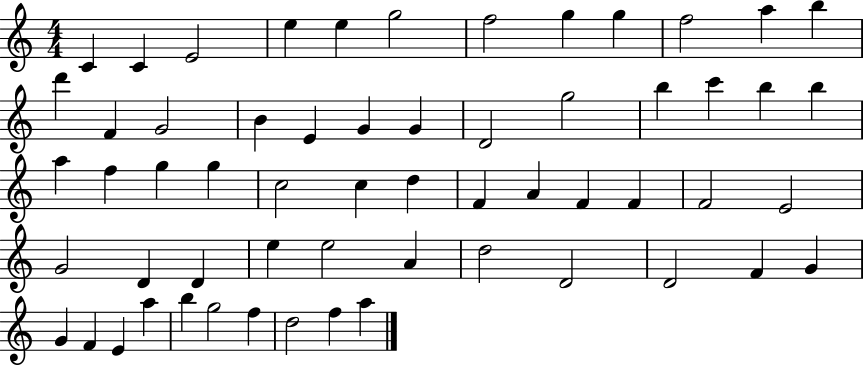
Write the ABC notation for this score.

X:1
T:
M:4/4
L:1/8
K:C
C2 C2 E4 | e2 e2 g4 | f4 g2 g2 | f4 a2 b2 |
d'2 F2 G4 | B2 E2 G2 G2 | D4 g4 | b2 c'2 b2 b2 |
a2 f2 g2 g2 | c4 c2 d2 | F2 A2 F2 F2 | F4 E4 |
G4 D2 D2 | e2 e4 A2 | d4 D4 | D4 F2 G2 |
G2 F2 E2 a2 | b2 g4 f2 | d4 f2 a2 |]